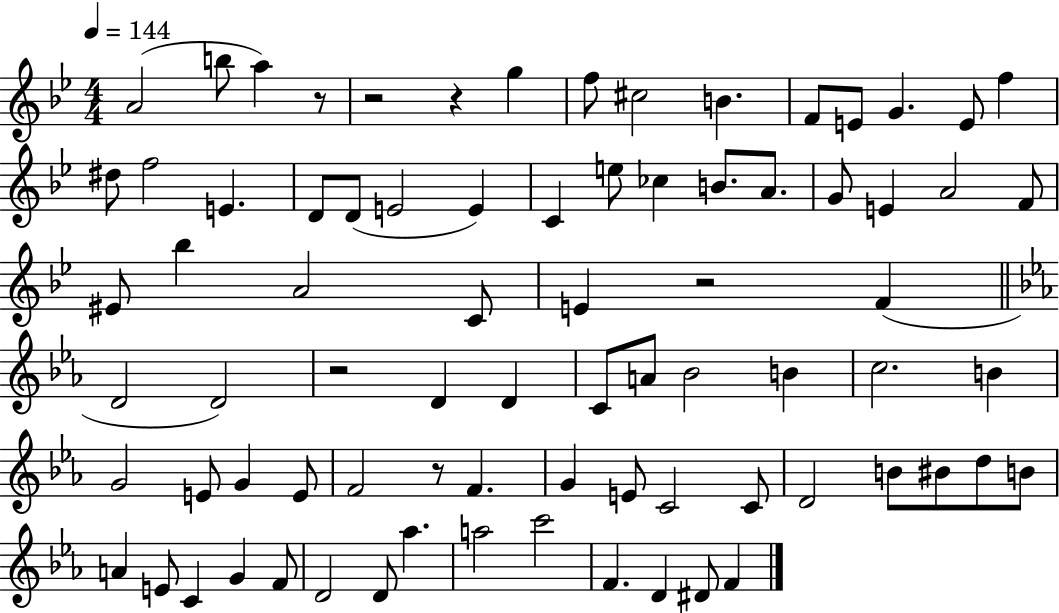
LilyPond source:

{
  \clef treble
  \numericTimeSignature
  \time 4/4
  \key bes \major
  \tempo 4 = 144
  a'2( b''8 a''4) r8 | r2 r4 g''4 | f''8 cis''2 b'4. | f'8 e'8 g'4. e'8 f''4 | \break dis''8 f''2 e'4. | d'8 d'8( e'2 e'4) | c'4 e''8 ces''4 b'8. a'8. | g'8 e'4 a'2 f'8 | \break eis'8 bes''4 a'2 c'8 | e'4 r2 f'4( | \bar "||" \break \key ees \major d'2 d'2) | r2 d'4 d'4 | c'8 a'8 bes'2 b'4 | c''2. b'4 | \break g'2 e'8 g'4 e'8 | f'2 r8 f'4. | g'4 e'8 c'2 c'8 | d'2 b'8 bis'8 d''8 b'8 | \break a'4 e'8 c'4 g'4 f'8 | d'2 d'8 aes''4. | a''2 c'''2 | f'4. d'4 dis'8 f'4 | \break \bar "|."
}